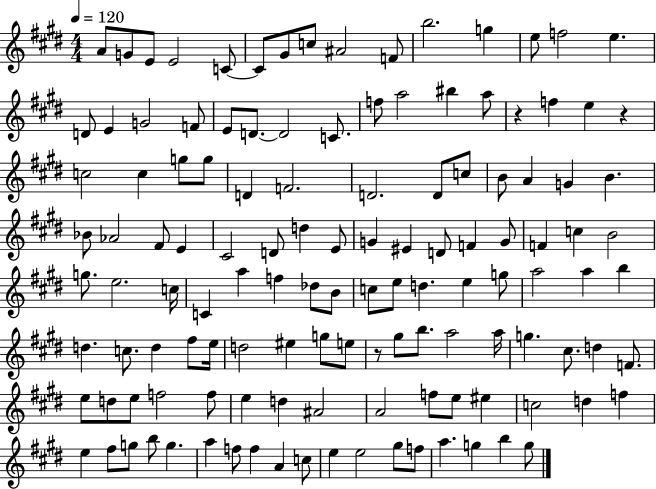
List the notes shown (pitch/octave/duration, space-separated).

A4/e G4/e E4/e E4/h C4/e C4/e G#4/e C5/e A#4/h F4/e B5/h. G5/q E5/e F5/h E5/q. D4/e E4/q G4/h F4/e E4/e D4/e. D4/h C4/e. F5/e A5/h B#5/q A5/e R/q F5/q E5/q R/q C5/h C5/q G5/e G5/e D4/q F4/h. D4/h. D4/e C5/e B4/e A4/q G4/q B4/q. Bb4/e Ab4/h F#4/e E4/q C#4/h D4/e D5/q E4/e G4/q E#4/q D4/e F4/q G4/e F4/q C5/q B4/h G5/e. E5/h. C5/s C4/q A5/q F5/q Db5/e B4/e C5/e E5/e D5/q. E5/q G5/e A5/h A5/q B5/q D5/q. C5/e. D5/q F#5/e E5/s D5/h E#5/q G5/e E5/e R/e G#5/e B5/e. A5/h A5/s G5/q. C#5/e. D5/q F4/e. E5/e D5/e E5/e F5/h F5/e E5/q D5/q A#4/h A4/h F5/e E5/e E#5/q C5/h D5/q F5/q E5/q F#5/e G5/e B5/e G5/q. A5/q F5/e F5/q A4/q C5/e E5/q E5/h G#5/e F5/e A5/q. G5/q B5/q G5/e